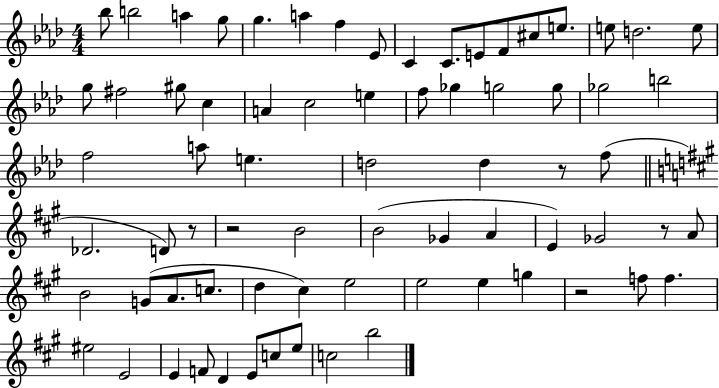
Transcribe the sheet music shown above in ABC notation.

X:1
T:
M:4/4
L:1/8
K:Ab
b =b4 =a2 g | g3 =a2 f2 E | C2 C3/2 =E F ^c =e3/2 | =e =d6 =e |
g ^f4 ^g c2 | =A2 c4 =e2 | f _g2 =g4 =g | _g4 =b4 |
f4 =a =e3 | =d4 =d2 z (f ||
K:A
_D6 =D) z | z4 B4 | (B4 _G2 A2 | E2) _G4 z A |
B4 (=G A3/2 =c3/2 | d2 c2) e4 | e4 e2 =g2 | z4 =f =f3 |
^e4 =E4 | E2 =F D2 E =c e | =c4 b4 |]